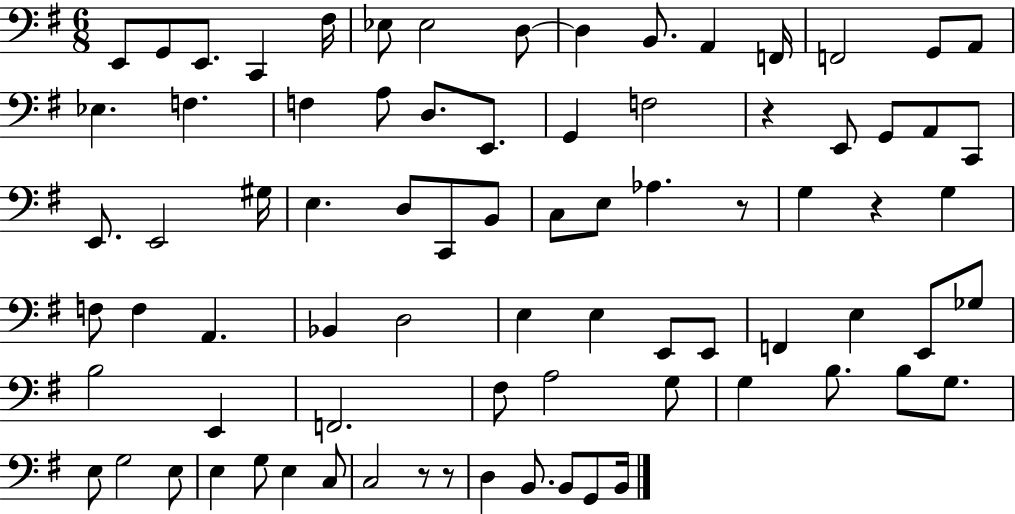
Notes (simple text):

E2/e G2/e E2/e. C2/q F#3/s Eb3/e Eb3/h D3/e D3/q B2/e. A2/q F2/s F2/h G2/e A2/e Eb3/q. F3/q. F3/q A3/e D3/e. E2/e. G2/q F3/h R/q E2/e G2/e A2/e C2/e E2/e. E2/h G#3/s E3/q. D3/e C2/e B2/e C3/e E3/e Ab3/q. R/e G3/q R/q G3/q F3/e F3/q A2/q. Bb2/q D3/h E3/q E3/q E2/e E2/e F2/q E3/q E2/e Gb3/e B3/h E2/q F2/h. F#3/e A3/h G3/e G3/q B3/e. B3/e G3/e. E3/e G3/h E3/e E3/q G3/e E3/q C3/e C3/h R/e R/e D3/q B2/e. B2/e G2/e B2/s